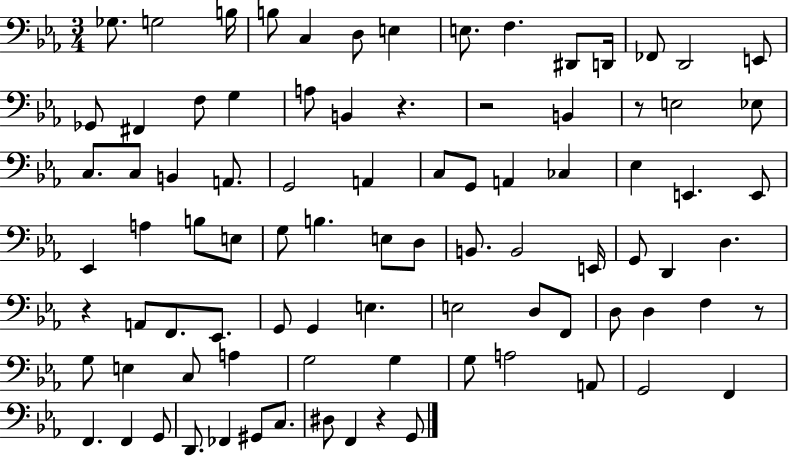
X:1
T:
M:3/4
L:1/8
K:Eb clef=bass
_G,3/2 =G,4 =B,/2 | =B, C,2 D, =E,2 | =E,3/2 F,3 ^D,, =D,,/2 | _F,, D,,4 =E,, |
_G,, ^F,,2 =F, =G,2 | =A, =B,,2 z3 | z4 =B,,2 | z =E,4 _E, |
C,3/2 C, =B,,2 =A,,3/2 | G,,4 =A,,2 | C, G,, =A,,2 _C,2 | E,2 =E,,3 =E,, |
E,,2 =A,2 =B, =E, | G, =B,3 =E, D, | =B,,3/2 =B,,4 =E,,/2 | G,, D,,2 D,3 |
z2 =A,, F,,3/2 E,,3/2 | G,, G,,2 =E,3 | =E,4 D, F,, | D, D,2 F,2 z |
G, =E,2 C, =A,2 | G,4 G,2 | G, =A,4 =A,, | G,,4 F,,2 |
F,,3 F,,2 G,, | D,,3/2 _F,,2 ^G,, C,3/2 | ^D, F,,2 z2 G,, |]